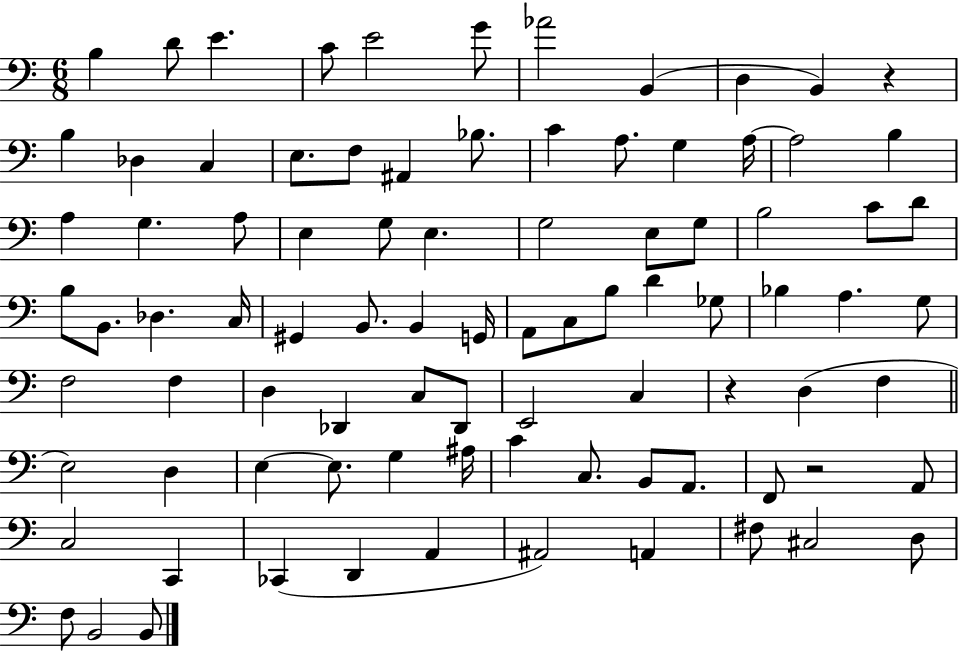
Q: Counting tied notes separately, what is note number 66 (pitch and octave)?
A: G3